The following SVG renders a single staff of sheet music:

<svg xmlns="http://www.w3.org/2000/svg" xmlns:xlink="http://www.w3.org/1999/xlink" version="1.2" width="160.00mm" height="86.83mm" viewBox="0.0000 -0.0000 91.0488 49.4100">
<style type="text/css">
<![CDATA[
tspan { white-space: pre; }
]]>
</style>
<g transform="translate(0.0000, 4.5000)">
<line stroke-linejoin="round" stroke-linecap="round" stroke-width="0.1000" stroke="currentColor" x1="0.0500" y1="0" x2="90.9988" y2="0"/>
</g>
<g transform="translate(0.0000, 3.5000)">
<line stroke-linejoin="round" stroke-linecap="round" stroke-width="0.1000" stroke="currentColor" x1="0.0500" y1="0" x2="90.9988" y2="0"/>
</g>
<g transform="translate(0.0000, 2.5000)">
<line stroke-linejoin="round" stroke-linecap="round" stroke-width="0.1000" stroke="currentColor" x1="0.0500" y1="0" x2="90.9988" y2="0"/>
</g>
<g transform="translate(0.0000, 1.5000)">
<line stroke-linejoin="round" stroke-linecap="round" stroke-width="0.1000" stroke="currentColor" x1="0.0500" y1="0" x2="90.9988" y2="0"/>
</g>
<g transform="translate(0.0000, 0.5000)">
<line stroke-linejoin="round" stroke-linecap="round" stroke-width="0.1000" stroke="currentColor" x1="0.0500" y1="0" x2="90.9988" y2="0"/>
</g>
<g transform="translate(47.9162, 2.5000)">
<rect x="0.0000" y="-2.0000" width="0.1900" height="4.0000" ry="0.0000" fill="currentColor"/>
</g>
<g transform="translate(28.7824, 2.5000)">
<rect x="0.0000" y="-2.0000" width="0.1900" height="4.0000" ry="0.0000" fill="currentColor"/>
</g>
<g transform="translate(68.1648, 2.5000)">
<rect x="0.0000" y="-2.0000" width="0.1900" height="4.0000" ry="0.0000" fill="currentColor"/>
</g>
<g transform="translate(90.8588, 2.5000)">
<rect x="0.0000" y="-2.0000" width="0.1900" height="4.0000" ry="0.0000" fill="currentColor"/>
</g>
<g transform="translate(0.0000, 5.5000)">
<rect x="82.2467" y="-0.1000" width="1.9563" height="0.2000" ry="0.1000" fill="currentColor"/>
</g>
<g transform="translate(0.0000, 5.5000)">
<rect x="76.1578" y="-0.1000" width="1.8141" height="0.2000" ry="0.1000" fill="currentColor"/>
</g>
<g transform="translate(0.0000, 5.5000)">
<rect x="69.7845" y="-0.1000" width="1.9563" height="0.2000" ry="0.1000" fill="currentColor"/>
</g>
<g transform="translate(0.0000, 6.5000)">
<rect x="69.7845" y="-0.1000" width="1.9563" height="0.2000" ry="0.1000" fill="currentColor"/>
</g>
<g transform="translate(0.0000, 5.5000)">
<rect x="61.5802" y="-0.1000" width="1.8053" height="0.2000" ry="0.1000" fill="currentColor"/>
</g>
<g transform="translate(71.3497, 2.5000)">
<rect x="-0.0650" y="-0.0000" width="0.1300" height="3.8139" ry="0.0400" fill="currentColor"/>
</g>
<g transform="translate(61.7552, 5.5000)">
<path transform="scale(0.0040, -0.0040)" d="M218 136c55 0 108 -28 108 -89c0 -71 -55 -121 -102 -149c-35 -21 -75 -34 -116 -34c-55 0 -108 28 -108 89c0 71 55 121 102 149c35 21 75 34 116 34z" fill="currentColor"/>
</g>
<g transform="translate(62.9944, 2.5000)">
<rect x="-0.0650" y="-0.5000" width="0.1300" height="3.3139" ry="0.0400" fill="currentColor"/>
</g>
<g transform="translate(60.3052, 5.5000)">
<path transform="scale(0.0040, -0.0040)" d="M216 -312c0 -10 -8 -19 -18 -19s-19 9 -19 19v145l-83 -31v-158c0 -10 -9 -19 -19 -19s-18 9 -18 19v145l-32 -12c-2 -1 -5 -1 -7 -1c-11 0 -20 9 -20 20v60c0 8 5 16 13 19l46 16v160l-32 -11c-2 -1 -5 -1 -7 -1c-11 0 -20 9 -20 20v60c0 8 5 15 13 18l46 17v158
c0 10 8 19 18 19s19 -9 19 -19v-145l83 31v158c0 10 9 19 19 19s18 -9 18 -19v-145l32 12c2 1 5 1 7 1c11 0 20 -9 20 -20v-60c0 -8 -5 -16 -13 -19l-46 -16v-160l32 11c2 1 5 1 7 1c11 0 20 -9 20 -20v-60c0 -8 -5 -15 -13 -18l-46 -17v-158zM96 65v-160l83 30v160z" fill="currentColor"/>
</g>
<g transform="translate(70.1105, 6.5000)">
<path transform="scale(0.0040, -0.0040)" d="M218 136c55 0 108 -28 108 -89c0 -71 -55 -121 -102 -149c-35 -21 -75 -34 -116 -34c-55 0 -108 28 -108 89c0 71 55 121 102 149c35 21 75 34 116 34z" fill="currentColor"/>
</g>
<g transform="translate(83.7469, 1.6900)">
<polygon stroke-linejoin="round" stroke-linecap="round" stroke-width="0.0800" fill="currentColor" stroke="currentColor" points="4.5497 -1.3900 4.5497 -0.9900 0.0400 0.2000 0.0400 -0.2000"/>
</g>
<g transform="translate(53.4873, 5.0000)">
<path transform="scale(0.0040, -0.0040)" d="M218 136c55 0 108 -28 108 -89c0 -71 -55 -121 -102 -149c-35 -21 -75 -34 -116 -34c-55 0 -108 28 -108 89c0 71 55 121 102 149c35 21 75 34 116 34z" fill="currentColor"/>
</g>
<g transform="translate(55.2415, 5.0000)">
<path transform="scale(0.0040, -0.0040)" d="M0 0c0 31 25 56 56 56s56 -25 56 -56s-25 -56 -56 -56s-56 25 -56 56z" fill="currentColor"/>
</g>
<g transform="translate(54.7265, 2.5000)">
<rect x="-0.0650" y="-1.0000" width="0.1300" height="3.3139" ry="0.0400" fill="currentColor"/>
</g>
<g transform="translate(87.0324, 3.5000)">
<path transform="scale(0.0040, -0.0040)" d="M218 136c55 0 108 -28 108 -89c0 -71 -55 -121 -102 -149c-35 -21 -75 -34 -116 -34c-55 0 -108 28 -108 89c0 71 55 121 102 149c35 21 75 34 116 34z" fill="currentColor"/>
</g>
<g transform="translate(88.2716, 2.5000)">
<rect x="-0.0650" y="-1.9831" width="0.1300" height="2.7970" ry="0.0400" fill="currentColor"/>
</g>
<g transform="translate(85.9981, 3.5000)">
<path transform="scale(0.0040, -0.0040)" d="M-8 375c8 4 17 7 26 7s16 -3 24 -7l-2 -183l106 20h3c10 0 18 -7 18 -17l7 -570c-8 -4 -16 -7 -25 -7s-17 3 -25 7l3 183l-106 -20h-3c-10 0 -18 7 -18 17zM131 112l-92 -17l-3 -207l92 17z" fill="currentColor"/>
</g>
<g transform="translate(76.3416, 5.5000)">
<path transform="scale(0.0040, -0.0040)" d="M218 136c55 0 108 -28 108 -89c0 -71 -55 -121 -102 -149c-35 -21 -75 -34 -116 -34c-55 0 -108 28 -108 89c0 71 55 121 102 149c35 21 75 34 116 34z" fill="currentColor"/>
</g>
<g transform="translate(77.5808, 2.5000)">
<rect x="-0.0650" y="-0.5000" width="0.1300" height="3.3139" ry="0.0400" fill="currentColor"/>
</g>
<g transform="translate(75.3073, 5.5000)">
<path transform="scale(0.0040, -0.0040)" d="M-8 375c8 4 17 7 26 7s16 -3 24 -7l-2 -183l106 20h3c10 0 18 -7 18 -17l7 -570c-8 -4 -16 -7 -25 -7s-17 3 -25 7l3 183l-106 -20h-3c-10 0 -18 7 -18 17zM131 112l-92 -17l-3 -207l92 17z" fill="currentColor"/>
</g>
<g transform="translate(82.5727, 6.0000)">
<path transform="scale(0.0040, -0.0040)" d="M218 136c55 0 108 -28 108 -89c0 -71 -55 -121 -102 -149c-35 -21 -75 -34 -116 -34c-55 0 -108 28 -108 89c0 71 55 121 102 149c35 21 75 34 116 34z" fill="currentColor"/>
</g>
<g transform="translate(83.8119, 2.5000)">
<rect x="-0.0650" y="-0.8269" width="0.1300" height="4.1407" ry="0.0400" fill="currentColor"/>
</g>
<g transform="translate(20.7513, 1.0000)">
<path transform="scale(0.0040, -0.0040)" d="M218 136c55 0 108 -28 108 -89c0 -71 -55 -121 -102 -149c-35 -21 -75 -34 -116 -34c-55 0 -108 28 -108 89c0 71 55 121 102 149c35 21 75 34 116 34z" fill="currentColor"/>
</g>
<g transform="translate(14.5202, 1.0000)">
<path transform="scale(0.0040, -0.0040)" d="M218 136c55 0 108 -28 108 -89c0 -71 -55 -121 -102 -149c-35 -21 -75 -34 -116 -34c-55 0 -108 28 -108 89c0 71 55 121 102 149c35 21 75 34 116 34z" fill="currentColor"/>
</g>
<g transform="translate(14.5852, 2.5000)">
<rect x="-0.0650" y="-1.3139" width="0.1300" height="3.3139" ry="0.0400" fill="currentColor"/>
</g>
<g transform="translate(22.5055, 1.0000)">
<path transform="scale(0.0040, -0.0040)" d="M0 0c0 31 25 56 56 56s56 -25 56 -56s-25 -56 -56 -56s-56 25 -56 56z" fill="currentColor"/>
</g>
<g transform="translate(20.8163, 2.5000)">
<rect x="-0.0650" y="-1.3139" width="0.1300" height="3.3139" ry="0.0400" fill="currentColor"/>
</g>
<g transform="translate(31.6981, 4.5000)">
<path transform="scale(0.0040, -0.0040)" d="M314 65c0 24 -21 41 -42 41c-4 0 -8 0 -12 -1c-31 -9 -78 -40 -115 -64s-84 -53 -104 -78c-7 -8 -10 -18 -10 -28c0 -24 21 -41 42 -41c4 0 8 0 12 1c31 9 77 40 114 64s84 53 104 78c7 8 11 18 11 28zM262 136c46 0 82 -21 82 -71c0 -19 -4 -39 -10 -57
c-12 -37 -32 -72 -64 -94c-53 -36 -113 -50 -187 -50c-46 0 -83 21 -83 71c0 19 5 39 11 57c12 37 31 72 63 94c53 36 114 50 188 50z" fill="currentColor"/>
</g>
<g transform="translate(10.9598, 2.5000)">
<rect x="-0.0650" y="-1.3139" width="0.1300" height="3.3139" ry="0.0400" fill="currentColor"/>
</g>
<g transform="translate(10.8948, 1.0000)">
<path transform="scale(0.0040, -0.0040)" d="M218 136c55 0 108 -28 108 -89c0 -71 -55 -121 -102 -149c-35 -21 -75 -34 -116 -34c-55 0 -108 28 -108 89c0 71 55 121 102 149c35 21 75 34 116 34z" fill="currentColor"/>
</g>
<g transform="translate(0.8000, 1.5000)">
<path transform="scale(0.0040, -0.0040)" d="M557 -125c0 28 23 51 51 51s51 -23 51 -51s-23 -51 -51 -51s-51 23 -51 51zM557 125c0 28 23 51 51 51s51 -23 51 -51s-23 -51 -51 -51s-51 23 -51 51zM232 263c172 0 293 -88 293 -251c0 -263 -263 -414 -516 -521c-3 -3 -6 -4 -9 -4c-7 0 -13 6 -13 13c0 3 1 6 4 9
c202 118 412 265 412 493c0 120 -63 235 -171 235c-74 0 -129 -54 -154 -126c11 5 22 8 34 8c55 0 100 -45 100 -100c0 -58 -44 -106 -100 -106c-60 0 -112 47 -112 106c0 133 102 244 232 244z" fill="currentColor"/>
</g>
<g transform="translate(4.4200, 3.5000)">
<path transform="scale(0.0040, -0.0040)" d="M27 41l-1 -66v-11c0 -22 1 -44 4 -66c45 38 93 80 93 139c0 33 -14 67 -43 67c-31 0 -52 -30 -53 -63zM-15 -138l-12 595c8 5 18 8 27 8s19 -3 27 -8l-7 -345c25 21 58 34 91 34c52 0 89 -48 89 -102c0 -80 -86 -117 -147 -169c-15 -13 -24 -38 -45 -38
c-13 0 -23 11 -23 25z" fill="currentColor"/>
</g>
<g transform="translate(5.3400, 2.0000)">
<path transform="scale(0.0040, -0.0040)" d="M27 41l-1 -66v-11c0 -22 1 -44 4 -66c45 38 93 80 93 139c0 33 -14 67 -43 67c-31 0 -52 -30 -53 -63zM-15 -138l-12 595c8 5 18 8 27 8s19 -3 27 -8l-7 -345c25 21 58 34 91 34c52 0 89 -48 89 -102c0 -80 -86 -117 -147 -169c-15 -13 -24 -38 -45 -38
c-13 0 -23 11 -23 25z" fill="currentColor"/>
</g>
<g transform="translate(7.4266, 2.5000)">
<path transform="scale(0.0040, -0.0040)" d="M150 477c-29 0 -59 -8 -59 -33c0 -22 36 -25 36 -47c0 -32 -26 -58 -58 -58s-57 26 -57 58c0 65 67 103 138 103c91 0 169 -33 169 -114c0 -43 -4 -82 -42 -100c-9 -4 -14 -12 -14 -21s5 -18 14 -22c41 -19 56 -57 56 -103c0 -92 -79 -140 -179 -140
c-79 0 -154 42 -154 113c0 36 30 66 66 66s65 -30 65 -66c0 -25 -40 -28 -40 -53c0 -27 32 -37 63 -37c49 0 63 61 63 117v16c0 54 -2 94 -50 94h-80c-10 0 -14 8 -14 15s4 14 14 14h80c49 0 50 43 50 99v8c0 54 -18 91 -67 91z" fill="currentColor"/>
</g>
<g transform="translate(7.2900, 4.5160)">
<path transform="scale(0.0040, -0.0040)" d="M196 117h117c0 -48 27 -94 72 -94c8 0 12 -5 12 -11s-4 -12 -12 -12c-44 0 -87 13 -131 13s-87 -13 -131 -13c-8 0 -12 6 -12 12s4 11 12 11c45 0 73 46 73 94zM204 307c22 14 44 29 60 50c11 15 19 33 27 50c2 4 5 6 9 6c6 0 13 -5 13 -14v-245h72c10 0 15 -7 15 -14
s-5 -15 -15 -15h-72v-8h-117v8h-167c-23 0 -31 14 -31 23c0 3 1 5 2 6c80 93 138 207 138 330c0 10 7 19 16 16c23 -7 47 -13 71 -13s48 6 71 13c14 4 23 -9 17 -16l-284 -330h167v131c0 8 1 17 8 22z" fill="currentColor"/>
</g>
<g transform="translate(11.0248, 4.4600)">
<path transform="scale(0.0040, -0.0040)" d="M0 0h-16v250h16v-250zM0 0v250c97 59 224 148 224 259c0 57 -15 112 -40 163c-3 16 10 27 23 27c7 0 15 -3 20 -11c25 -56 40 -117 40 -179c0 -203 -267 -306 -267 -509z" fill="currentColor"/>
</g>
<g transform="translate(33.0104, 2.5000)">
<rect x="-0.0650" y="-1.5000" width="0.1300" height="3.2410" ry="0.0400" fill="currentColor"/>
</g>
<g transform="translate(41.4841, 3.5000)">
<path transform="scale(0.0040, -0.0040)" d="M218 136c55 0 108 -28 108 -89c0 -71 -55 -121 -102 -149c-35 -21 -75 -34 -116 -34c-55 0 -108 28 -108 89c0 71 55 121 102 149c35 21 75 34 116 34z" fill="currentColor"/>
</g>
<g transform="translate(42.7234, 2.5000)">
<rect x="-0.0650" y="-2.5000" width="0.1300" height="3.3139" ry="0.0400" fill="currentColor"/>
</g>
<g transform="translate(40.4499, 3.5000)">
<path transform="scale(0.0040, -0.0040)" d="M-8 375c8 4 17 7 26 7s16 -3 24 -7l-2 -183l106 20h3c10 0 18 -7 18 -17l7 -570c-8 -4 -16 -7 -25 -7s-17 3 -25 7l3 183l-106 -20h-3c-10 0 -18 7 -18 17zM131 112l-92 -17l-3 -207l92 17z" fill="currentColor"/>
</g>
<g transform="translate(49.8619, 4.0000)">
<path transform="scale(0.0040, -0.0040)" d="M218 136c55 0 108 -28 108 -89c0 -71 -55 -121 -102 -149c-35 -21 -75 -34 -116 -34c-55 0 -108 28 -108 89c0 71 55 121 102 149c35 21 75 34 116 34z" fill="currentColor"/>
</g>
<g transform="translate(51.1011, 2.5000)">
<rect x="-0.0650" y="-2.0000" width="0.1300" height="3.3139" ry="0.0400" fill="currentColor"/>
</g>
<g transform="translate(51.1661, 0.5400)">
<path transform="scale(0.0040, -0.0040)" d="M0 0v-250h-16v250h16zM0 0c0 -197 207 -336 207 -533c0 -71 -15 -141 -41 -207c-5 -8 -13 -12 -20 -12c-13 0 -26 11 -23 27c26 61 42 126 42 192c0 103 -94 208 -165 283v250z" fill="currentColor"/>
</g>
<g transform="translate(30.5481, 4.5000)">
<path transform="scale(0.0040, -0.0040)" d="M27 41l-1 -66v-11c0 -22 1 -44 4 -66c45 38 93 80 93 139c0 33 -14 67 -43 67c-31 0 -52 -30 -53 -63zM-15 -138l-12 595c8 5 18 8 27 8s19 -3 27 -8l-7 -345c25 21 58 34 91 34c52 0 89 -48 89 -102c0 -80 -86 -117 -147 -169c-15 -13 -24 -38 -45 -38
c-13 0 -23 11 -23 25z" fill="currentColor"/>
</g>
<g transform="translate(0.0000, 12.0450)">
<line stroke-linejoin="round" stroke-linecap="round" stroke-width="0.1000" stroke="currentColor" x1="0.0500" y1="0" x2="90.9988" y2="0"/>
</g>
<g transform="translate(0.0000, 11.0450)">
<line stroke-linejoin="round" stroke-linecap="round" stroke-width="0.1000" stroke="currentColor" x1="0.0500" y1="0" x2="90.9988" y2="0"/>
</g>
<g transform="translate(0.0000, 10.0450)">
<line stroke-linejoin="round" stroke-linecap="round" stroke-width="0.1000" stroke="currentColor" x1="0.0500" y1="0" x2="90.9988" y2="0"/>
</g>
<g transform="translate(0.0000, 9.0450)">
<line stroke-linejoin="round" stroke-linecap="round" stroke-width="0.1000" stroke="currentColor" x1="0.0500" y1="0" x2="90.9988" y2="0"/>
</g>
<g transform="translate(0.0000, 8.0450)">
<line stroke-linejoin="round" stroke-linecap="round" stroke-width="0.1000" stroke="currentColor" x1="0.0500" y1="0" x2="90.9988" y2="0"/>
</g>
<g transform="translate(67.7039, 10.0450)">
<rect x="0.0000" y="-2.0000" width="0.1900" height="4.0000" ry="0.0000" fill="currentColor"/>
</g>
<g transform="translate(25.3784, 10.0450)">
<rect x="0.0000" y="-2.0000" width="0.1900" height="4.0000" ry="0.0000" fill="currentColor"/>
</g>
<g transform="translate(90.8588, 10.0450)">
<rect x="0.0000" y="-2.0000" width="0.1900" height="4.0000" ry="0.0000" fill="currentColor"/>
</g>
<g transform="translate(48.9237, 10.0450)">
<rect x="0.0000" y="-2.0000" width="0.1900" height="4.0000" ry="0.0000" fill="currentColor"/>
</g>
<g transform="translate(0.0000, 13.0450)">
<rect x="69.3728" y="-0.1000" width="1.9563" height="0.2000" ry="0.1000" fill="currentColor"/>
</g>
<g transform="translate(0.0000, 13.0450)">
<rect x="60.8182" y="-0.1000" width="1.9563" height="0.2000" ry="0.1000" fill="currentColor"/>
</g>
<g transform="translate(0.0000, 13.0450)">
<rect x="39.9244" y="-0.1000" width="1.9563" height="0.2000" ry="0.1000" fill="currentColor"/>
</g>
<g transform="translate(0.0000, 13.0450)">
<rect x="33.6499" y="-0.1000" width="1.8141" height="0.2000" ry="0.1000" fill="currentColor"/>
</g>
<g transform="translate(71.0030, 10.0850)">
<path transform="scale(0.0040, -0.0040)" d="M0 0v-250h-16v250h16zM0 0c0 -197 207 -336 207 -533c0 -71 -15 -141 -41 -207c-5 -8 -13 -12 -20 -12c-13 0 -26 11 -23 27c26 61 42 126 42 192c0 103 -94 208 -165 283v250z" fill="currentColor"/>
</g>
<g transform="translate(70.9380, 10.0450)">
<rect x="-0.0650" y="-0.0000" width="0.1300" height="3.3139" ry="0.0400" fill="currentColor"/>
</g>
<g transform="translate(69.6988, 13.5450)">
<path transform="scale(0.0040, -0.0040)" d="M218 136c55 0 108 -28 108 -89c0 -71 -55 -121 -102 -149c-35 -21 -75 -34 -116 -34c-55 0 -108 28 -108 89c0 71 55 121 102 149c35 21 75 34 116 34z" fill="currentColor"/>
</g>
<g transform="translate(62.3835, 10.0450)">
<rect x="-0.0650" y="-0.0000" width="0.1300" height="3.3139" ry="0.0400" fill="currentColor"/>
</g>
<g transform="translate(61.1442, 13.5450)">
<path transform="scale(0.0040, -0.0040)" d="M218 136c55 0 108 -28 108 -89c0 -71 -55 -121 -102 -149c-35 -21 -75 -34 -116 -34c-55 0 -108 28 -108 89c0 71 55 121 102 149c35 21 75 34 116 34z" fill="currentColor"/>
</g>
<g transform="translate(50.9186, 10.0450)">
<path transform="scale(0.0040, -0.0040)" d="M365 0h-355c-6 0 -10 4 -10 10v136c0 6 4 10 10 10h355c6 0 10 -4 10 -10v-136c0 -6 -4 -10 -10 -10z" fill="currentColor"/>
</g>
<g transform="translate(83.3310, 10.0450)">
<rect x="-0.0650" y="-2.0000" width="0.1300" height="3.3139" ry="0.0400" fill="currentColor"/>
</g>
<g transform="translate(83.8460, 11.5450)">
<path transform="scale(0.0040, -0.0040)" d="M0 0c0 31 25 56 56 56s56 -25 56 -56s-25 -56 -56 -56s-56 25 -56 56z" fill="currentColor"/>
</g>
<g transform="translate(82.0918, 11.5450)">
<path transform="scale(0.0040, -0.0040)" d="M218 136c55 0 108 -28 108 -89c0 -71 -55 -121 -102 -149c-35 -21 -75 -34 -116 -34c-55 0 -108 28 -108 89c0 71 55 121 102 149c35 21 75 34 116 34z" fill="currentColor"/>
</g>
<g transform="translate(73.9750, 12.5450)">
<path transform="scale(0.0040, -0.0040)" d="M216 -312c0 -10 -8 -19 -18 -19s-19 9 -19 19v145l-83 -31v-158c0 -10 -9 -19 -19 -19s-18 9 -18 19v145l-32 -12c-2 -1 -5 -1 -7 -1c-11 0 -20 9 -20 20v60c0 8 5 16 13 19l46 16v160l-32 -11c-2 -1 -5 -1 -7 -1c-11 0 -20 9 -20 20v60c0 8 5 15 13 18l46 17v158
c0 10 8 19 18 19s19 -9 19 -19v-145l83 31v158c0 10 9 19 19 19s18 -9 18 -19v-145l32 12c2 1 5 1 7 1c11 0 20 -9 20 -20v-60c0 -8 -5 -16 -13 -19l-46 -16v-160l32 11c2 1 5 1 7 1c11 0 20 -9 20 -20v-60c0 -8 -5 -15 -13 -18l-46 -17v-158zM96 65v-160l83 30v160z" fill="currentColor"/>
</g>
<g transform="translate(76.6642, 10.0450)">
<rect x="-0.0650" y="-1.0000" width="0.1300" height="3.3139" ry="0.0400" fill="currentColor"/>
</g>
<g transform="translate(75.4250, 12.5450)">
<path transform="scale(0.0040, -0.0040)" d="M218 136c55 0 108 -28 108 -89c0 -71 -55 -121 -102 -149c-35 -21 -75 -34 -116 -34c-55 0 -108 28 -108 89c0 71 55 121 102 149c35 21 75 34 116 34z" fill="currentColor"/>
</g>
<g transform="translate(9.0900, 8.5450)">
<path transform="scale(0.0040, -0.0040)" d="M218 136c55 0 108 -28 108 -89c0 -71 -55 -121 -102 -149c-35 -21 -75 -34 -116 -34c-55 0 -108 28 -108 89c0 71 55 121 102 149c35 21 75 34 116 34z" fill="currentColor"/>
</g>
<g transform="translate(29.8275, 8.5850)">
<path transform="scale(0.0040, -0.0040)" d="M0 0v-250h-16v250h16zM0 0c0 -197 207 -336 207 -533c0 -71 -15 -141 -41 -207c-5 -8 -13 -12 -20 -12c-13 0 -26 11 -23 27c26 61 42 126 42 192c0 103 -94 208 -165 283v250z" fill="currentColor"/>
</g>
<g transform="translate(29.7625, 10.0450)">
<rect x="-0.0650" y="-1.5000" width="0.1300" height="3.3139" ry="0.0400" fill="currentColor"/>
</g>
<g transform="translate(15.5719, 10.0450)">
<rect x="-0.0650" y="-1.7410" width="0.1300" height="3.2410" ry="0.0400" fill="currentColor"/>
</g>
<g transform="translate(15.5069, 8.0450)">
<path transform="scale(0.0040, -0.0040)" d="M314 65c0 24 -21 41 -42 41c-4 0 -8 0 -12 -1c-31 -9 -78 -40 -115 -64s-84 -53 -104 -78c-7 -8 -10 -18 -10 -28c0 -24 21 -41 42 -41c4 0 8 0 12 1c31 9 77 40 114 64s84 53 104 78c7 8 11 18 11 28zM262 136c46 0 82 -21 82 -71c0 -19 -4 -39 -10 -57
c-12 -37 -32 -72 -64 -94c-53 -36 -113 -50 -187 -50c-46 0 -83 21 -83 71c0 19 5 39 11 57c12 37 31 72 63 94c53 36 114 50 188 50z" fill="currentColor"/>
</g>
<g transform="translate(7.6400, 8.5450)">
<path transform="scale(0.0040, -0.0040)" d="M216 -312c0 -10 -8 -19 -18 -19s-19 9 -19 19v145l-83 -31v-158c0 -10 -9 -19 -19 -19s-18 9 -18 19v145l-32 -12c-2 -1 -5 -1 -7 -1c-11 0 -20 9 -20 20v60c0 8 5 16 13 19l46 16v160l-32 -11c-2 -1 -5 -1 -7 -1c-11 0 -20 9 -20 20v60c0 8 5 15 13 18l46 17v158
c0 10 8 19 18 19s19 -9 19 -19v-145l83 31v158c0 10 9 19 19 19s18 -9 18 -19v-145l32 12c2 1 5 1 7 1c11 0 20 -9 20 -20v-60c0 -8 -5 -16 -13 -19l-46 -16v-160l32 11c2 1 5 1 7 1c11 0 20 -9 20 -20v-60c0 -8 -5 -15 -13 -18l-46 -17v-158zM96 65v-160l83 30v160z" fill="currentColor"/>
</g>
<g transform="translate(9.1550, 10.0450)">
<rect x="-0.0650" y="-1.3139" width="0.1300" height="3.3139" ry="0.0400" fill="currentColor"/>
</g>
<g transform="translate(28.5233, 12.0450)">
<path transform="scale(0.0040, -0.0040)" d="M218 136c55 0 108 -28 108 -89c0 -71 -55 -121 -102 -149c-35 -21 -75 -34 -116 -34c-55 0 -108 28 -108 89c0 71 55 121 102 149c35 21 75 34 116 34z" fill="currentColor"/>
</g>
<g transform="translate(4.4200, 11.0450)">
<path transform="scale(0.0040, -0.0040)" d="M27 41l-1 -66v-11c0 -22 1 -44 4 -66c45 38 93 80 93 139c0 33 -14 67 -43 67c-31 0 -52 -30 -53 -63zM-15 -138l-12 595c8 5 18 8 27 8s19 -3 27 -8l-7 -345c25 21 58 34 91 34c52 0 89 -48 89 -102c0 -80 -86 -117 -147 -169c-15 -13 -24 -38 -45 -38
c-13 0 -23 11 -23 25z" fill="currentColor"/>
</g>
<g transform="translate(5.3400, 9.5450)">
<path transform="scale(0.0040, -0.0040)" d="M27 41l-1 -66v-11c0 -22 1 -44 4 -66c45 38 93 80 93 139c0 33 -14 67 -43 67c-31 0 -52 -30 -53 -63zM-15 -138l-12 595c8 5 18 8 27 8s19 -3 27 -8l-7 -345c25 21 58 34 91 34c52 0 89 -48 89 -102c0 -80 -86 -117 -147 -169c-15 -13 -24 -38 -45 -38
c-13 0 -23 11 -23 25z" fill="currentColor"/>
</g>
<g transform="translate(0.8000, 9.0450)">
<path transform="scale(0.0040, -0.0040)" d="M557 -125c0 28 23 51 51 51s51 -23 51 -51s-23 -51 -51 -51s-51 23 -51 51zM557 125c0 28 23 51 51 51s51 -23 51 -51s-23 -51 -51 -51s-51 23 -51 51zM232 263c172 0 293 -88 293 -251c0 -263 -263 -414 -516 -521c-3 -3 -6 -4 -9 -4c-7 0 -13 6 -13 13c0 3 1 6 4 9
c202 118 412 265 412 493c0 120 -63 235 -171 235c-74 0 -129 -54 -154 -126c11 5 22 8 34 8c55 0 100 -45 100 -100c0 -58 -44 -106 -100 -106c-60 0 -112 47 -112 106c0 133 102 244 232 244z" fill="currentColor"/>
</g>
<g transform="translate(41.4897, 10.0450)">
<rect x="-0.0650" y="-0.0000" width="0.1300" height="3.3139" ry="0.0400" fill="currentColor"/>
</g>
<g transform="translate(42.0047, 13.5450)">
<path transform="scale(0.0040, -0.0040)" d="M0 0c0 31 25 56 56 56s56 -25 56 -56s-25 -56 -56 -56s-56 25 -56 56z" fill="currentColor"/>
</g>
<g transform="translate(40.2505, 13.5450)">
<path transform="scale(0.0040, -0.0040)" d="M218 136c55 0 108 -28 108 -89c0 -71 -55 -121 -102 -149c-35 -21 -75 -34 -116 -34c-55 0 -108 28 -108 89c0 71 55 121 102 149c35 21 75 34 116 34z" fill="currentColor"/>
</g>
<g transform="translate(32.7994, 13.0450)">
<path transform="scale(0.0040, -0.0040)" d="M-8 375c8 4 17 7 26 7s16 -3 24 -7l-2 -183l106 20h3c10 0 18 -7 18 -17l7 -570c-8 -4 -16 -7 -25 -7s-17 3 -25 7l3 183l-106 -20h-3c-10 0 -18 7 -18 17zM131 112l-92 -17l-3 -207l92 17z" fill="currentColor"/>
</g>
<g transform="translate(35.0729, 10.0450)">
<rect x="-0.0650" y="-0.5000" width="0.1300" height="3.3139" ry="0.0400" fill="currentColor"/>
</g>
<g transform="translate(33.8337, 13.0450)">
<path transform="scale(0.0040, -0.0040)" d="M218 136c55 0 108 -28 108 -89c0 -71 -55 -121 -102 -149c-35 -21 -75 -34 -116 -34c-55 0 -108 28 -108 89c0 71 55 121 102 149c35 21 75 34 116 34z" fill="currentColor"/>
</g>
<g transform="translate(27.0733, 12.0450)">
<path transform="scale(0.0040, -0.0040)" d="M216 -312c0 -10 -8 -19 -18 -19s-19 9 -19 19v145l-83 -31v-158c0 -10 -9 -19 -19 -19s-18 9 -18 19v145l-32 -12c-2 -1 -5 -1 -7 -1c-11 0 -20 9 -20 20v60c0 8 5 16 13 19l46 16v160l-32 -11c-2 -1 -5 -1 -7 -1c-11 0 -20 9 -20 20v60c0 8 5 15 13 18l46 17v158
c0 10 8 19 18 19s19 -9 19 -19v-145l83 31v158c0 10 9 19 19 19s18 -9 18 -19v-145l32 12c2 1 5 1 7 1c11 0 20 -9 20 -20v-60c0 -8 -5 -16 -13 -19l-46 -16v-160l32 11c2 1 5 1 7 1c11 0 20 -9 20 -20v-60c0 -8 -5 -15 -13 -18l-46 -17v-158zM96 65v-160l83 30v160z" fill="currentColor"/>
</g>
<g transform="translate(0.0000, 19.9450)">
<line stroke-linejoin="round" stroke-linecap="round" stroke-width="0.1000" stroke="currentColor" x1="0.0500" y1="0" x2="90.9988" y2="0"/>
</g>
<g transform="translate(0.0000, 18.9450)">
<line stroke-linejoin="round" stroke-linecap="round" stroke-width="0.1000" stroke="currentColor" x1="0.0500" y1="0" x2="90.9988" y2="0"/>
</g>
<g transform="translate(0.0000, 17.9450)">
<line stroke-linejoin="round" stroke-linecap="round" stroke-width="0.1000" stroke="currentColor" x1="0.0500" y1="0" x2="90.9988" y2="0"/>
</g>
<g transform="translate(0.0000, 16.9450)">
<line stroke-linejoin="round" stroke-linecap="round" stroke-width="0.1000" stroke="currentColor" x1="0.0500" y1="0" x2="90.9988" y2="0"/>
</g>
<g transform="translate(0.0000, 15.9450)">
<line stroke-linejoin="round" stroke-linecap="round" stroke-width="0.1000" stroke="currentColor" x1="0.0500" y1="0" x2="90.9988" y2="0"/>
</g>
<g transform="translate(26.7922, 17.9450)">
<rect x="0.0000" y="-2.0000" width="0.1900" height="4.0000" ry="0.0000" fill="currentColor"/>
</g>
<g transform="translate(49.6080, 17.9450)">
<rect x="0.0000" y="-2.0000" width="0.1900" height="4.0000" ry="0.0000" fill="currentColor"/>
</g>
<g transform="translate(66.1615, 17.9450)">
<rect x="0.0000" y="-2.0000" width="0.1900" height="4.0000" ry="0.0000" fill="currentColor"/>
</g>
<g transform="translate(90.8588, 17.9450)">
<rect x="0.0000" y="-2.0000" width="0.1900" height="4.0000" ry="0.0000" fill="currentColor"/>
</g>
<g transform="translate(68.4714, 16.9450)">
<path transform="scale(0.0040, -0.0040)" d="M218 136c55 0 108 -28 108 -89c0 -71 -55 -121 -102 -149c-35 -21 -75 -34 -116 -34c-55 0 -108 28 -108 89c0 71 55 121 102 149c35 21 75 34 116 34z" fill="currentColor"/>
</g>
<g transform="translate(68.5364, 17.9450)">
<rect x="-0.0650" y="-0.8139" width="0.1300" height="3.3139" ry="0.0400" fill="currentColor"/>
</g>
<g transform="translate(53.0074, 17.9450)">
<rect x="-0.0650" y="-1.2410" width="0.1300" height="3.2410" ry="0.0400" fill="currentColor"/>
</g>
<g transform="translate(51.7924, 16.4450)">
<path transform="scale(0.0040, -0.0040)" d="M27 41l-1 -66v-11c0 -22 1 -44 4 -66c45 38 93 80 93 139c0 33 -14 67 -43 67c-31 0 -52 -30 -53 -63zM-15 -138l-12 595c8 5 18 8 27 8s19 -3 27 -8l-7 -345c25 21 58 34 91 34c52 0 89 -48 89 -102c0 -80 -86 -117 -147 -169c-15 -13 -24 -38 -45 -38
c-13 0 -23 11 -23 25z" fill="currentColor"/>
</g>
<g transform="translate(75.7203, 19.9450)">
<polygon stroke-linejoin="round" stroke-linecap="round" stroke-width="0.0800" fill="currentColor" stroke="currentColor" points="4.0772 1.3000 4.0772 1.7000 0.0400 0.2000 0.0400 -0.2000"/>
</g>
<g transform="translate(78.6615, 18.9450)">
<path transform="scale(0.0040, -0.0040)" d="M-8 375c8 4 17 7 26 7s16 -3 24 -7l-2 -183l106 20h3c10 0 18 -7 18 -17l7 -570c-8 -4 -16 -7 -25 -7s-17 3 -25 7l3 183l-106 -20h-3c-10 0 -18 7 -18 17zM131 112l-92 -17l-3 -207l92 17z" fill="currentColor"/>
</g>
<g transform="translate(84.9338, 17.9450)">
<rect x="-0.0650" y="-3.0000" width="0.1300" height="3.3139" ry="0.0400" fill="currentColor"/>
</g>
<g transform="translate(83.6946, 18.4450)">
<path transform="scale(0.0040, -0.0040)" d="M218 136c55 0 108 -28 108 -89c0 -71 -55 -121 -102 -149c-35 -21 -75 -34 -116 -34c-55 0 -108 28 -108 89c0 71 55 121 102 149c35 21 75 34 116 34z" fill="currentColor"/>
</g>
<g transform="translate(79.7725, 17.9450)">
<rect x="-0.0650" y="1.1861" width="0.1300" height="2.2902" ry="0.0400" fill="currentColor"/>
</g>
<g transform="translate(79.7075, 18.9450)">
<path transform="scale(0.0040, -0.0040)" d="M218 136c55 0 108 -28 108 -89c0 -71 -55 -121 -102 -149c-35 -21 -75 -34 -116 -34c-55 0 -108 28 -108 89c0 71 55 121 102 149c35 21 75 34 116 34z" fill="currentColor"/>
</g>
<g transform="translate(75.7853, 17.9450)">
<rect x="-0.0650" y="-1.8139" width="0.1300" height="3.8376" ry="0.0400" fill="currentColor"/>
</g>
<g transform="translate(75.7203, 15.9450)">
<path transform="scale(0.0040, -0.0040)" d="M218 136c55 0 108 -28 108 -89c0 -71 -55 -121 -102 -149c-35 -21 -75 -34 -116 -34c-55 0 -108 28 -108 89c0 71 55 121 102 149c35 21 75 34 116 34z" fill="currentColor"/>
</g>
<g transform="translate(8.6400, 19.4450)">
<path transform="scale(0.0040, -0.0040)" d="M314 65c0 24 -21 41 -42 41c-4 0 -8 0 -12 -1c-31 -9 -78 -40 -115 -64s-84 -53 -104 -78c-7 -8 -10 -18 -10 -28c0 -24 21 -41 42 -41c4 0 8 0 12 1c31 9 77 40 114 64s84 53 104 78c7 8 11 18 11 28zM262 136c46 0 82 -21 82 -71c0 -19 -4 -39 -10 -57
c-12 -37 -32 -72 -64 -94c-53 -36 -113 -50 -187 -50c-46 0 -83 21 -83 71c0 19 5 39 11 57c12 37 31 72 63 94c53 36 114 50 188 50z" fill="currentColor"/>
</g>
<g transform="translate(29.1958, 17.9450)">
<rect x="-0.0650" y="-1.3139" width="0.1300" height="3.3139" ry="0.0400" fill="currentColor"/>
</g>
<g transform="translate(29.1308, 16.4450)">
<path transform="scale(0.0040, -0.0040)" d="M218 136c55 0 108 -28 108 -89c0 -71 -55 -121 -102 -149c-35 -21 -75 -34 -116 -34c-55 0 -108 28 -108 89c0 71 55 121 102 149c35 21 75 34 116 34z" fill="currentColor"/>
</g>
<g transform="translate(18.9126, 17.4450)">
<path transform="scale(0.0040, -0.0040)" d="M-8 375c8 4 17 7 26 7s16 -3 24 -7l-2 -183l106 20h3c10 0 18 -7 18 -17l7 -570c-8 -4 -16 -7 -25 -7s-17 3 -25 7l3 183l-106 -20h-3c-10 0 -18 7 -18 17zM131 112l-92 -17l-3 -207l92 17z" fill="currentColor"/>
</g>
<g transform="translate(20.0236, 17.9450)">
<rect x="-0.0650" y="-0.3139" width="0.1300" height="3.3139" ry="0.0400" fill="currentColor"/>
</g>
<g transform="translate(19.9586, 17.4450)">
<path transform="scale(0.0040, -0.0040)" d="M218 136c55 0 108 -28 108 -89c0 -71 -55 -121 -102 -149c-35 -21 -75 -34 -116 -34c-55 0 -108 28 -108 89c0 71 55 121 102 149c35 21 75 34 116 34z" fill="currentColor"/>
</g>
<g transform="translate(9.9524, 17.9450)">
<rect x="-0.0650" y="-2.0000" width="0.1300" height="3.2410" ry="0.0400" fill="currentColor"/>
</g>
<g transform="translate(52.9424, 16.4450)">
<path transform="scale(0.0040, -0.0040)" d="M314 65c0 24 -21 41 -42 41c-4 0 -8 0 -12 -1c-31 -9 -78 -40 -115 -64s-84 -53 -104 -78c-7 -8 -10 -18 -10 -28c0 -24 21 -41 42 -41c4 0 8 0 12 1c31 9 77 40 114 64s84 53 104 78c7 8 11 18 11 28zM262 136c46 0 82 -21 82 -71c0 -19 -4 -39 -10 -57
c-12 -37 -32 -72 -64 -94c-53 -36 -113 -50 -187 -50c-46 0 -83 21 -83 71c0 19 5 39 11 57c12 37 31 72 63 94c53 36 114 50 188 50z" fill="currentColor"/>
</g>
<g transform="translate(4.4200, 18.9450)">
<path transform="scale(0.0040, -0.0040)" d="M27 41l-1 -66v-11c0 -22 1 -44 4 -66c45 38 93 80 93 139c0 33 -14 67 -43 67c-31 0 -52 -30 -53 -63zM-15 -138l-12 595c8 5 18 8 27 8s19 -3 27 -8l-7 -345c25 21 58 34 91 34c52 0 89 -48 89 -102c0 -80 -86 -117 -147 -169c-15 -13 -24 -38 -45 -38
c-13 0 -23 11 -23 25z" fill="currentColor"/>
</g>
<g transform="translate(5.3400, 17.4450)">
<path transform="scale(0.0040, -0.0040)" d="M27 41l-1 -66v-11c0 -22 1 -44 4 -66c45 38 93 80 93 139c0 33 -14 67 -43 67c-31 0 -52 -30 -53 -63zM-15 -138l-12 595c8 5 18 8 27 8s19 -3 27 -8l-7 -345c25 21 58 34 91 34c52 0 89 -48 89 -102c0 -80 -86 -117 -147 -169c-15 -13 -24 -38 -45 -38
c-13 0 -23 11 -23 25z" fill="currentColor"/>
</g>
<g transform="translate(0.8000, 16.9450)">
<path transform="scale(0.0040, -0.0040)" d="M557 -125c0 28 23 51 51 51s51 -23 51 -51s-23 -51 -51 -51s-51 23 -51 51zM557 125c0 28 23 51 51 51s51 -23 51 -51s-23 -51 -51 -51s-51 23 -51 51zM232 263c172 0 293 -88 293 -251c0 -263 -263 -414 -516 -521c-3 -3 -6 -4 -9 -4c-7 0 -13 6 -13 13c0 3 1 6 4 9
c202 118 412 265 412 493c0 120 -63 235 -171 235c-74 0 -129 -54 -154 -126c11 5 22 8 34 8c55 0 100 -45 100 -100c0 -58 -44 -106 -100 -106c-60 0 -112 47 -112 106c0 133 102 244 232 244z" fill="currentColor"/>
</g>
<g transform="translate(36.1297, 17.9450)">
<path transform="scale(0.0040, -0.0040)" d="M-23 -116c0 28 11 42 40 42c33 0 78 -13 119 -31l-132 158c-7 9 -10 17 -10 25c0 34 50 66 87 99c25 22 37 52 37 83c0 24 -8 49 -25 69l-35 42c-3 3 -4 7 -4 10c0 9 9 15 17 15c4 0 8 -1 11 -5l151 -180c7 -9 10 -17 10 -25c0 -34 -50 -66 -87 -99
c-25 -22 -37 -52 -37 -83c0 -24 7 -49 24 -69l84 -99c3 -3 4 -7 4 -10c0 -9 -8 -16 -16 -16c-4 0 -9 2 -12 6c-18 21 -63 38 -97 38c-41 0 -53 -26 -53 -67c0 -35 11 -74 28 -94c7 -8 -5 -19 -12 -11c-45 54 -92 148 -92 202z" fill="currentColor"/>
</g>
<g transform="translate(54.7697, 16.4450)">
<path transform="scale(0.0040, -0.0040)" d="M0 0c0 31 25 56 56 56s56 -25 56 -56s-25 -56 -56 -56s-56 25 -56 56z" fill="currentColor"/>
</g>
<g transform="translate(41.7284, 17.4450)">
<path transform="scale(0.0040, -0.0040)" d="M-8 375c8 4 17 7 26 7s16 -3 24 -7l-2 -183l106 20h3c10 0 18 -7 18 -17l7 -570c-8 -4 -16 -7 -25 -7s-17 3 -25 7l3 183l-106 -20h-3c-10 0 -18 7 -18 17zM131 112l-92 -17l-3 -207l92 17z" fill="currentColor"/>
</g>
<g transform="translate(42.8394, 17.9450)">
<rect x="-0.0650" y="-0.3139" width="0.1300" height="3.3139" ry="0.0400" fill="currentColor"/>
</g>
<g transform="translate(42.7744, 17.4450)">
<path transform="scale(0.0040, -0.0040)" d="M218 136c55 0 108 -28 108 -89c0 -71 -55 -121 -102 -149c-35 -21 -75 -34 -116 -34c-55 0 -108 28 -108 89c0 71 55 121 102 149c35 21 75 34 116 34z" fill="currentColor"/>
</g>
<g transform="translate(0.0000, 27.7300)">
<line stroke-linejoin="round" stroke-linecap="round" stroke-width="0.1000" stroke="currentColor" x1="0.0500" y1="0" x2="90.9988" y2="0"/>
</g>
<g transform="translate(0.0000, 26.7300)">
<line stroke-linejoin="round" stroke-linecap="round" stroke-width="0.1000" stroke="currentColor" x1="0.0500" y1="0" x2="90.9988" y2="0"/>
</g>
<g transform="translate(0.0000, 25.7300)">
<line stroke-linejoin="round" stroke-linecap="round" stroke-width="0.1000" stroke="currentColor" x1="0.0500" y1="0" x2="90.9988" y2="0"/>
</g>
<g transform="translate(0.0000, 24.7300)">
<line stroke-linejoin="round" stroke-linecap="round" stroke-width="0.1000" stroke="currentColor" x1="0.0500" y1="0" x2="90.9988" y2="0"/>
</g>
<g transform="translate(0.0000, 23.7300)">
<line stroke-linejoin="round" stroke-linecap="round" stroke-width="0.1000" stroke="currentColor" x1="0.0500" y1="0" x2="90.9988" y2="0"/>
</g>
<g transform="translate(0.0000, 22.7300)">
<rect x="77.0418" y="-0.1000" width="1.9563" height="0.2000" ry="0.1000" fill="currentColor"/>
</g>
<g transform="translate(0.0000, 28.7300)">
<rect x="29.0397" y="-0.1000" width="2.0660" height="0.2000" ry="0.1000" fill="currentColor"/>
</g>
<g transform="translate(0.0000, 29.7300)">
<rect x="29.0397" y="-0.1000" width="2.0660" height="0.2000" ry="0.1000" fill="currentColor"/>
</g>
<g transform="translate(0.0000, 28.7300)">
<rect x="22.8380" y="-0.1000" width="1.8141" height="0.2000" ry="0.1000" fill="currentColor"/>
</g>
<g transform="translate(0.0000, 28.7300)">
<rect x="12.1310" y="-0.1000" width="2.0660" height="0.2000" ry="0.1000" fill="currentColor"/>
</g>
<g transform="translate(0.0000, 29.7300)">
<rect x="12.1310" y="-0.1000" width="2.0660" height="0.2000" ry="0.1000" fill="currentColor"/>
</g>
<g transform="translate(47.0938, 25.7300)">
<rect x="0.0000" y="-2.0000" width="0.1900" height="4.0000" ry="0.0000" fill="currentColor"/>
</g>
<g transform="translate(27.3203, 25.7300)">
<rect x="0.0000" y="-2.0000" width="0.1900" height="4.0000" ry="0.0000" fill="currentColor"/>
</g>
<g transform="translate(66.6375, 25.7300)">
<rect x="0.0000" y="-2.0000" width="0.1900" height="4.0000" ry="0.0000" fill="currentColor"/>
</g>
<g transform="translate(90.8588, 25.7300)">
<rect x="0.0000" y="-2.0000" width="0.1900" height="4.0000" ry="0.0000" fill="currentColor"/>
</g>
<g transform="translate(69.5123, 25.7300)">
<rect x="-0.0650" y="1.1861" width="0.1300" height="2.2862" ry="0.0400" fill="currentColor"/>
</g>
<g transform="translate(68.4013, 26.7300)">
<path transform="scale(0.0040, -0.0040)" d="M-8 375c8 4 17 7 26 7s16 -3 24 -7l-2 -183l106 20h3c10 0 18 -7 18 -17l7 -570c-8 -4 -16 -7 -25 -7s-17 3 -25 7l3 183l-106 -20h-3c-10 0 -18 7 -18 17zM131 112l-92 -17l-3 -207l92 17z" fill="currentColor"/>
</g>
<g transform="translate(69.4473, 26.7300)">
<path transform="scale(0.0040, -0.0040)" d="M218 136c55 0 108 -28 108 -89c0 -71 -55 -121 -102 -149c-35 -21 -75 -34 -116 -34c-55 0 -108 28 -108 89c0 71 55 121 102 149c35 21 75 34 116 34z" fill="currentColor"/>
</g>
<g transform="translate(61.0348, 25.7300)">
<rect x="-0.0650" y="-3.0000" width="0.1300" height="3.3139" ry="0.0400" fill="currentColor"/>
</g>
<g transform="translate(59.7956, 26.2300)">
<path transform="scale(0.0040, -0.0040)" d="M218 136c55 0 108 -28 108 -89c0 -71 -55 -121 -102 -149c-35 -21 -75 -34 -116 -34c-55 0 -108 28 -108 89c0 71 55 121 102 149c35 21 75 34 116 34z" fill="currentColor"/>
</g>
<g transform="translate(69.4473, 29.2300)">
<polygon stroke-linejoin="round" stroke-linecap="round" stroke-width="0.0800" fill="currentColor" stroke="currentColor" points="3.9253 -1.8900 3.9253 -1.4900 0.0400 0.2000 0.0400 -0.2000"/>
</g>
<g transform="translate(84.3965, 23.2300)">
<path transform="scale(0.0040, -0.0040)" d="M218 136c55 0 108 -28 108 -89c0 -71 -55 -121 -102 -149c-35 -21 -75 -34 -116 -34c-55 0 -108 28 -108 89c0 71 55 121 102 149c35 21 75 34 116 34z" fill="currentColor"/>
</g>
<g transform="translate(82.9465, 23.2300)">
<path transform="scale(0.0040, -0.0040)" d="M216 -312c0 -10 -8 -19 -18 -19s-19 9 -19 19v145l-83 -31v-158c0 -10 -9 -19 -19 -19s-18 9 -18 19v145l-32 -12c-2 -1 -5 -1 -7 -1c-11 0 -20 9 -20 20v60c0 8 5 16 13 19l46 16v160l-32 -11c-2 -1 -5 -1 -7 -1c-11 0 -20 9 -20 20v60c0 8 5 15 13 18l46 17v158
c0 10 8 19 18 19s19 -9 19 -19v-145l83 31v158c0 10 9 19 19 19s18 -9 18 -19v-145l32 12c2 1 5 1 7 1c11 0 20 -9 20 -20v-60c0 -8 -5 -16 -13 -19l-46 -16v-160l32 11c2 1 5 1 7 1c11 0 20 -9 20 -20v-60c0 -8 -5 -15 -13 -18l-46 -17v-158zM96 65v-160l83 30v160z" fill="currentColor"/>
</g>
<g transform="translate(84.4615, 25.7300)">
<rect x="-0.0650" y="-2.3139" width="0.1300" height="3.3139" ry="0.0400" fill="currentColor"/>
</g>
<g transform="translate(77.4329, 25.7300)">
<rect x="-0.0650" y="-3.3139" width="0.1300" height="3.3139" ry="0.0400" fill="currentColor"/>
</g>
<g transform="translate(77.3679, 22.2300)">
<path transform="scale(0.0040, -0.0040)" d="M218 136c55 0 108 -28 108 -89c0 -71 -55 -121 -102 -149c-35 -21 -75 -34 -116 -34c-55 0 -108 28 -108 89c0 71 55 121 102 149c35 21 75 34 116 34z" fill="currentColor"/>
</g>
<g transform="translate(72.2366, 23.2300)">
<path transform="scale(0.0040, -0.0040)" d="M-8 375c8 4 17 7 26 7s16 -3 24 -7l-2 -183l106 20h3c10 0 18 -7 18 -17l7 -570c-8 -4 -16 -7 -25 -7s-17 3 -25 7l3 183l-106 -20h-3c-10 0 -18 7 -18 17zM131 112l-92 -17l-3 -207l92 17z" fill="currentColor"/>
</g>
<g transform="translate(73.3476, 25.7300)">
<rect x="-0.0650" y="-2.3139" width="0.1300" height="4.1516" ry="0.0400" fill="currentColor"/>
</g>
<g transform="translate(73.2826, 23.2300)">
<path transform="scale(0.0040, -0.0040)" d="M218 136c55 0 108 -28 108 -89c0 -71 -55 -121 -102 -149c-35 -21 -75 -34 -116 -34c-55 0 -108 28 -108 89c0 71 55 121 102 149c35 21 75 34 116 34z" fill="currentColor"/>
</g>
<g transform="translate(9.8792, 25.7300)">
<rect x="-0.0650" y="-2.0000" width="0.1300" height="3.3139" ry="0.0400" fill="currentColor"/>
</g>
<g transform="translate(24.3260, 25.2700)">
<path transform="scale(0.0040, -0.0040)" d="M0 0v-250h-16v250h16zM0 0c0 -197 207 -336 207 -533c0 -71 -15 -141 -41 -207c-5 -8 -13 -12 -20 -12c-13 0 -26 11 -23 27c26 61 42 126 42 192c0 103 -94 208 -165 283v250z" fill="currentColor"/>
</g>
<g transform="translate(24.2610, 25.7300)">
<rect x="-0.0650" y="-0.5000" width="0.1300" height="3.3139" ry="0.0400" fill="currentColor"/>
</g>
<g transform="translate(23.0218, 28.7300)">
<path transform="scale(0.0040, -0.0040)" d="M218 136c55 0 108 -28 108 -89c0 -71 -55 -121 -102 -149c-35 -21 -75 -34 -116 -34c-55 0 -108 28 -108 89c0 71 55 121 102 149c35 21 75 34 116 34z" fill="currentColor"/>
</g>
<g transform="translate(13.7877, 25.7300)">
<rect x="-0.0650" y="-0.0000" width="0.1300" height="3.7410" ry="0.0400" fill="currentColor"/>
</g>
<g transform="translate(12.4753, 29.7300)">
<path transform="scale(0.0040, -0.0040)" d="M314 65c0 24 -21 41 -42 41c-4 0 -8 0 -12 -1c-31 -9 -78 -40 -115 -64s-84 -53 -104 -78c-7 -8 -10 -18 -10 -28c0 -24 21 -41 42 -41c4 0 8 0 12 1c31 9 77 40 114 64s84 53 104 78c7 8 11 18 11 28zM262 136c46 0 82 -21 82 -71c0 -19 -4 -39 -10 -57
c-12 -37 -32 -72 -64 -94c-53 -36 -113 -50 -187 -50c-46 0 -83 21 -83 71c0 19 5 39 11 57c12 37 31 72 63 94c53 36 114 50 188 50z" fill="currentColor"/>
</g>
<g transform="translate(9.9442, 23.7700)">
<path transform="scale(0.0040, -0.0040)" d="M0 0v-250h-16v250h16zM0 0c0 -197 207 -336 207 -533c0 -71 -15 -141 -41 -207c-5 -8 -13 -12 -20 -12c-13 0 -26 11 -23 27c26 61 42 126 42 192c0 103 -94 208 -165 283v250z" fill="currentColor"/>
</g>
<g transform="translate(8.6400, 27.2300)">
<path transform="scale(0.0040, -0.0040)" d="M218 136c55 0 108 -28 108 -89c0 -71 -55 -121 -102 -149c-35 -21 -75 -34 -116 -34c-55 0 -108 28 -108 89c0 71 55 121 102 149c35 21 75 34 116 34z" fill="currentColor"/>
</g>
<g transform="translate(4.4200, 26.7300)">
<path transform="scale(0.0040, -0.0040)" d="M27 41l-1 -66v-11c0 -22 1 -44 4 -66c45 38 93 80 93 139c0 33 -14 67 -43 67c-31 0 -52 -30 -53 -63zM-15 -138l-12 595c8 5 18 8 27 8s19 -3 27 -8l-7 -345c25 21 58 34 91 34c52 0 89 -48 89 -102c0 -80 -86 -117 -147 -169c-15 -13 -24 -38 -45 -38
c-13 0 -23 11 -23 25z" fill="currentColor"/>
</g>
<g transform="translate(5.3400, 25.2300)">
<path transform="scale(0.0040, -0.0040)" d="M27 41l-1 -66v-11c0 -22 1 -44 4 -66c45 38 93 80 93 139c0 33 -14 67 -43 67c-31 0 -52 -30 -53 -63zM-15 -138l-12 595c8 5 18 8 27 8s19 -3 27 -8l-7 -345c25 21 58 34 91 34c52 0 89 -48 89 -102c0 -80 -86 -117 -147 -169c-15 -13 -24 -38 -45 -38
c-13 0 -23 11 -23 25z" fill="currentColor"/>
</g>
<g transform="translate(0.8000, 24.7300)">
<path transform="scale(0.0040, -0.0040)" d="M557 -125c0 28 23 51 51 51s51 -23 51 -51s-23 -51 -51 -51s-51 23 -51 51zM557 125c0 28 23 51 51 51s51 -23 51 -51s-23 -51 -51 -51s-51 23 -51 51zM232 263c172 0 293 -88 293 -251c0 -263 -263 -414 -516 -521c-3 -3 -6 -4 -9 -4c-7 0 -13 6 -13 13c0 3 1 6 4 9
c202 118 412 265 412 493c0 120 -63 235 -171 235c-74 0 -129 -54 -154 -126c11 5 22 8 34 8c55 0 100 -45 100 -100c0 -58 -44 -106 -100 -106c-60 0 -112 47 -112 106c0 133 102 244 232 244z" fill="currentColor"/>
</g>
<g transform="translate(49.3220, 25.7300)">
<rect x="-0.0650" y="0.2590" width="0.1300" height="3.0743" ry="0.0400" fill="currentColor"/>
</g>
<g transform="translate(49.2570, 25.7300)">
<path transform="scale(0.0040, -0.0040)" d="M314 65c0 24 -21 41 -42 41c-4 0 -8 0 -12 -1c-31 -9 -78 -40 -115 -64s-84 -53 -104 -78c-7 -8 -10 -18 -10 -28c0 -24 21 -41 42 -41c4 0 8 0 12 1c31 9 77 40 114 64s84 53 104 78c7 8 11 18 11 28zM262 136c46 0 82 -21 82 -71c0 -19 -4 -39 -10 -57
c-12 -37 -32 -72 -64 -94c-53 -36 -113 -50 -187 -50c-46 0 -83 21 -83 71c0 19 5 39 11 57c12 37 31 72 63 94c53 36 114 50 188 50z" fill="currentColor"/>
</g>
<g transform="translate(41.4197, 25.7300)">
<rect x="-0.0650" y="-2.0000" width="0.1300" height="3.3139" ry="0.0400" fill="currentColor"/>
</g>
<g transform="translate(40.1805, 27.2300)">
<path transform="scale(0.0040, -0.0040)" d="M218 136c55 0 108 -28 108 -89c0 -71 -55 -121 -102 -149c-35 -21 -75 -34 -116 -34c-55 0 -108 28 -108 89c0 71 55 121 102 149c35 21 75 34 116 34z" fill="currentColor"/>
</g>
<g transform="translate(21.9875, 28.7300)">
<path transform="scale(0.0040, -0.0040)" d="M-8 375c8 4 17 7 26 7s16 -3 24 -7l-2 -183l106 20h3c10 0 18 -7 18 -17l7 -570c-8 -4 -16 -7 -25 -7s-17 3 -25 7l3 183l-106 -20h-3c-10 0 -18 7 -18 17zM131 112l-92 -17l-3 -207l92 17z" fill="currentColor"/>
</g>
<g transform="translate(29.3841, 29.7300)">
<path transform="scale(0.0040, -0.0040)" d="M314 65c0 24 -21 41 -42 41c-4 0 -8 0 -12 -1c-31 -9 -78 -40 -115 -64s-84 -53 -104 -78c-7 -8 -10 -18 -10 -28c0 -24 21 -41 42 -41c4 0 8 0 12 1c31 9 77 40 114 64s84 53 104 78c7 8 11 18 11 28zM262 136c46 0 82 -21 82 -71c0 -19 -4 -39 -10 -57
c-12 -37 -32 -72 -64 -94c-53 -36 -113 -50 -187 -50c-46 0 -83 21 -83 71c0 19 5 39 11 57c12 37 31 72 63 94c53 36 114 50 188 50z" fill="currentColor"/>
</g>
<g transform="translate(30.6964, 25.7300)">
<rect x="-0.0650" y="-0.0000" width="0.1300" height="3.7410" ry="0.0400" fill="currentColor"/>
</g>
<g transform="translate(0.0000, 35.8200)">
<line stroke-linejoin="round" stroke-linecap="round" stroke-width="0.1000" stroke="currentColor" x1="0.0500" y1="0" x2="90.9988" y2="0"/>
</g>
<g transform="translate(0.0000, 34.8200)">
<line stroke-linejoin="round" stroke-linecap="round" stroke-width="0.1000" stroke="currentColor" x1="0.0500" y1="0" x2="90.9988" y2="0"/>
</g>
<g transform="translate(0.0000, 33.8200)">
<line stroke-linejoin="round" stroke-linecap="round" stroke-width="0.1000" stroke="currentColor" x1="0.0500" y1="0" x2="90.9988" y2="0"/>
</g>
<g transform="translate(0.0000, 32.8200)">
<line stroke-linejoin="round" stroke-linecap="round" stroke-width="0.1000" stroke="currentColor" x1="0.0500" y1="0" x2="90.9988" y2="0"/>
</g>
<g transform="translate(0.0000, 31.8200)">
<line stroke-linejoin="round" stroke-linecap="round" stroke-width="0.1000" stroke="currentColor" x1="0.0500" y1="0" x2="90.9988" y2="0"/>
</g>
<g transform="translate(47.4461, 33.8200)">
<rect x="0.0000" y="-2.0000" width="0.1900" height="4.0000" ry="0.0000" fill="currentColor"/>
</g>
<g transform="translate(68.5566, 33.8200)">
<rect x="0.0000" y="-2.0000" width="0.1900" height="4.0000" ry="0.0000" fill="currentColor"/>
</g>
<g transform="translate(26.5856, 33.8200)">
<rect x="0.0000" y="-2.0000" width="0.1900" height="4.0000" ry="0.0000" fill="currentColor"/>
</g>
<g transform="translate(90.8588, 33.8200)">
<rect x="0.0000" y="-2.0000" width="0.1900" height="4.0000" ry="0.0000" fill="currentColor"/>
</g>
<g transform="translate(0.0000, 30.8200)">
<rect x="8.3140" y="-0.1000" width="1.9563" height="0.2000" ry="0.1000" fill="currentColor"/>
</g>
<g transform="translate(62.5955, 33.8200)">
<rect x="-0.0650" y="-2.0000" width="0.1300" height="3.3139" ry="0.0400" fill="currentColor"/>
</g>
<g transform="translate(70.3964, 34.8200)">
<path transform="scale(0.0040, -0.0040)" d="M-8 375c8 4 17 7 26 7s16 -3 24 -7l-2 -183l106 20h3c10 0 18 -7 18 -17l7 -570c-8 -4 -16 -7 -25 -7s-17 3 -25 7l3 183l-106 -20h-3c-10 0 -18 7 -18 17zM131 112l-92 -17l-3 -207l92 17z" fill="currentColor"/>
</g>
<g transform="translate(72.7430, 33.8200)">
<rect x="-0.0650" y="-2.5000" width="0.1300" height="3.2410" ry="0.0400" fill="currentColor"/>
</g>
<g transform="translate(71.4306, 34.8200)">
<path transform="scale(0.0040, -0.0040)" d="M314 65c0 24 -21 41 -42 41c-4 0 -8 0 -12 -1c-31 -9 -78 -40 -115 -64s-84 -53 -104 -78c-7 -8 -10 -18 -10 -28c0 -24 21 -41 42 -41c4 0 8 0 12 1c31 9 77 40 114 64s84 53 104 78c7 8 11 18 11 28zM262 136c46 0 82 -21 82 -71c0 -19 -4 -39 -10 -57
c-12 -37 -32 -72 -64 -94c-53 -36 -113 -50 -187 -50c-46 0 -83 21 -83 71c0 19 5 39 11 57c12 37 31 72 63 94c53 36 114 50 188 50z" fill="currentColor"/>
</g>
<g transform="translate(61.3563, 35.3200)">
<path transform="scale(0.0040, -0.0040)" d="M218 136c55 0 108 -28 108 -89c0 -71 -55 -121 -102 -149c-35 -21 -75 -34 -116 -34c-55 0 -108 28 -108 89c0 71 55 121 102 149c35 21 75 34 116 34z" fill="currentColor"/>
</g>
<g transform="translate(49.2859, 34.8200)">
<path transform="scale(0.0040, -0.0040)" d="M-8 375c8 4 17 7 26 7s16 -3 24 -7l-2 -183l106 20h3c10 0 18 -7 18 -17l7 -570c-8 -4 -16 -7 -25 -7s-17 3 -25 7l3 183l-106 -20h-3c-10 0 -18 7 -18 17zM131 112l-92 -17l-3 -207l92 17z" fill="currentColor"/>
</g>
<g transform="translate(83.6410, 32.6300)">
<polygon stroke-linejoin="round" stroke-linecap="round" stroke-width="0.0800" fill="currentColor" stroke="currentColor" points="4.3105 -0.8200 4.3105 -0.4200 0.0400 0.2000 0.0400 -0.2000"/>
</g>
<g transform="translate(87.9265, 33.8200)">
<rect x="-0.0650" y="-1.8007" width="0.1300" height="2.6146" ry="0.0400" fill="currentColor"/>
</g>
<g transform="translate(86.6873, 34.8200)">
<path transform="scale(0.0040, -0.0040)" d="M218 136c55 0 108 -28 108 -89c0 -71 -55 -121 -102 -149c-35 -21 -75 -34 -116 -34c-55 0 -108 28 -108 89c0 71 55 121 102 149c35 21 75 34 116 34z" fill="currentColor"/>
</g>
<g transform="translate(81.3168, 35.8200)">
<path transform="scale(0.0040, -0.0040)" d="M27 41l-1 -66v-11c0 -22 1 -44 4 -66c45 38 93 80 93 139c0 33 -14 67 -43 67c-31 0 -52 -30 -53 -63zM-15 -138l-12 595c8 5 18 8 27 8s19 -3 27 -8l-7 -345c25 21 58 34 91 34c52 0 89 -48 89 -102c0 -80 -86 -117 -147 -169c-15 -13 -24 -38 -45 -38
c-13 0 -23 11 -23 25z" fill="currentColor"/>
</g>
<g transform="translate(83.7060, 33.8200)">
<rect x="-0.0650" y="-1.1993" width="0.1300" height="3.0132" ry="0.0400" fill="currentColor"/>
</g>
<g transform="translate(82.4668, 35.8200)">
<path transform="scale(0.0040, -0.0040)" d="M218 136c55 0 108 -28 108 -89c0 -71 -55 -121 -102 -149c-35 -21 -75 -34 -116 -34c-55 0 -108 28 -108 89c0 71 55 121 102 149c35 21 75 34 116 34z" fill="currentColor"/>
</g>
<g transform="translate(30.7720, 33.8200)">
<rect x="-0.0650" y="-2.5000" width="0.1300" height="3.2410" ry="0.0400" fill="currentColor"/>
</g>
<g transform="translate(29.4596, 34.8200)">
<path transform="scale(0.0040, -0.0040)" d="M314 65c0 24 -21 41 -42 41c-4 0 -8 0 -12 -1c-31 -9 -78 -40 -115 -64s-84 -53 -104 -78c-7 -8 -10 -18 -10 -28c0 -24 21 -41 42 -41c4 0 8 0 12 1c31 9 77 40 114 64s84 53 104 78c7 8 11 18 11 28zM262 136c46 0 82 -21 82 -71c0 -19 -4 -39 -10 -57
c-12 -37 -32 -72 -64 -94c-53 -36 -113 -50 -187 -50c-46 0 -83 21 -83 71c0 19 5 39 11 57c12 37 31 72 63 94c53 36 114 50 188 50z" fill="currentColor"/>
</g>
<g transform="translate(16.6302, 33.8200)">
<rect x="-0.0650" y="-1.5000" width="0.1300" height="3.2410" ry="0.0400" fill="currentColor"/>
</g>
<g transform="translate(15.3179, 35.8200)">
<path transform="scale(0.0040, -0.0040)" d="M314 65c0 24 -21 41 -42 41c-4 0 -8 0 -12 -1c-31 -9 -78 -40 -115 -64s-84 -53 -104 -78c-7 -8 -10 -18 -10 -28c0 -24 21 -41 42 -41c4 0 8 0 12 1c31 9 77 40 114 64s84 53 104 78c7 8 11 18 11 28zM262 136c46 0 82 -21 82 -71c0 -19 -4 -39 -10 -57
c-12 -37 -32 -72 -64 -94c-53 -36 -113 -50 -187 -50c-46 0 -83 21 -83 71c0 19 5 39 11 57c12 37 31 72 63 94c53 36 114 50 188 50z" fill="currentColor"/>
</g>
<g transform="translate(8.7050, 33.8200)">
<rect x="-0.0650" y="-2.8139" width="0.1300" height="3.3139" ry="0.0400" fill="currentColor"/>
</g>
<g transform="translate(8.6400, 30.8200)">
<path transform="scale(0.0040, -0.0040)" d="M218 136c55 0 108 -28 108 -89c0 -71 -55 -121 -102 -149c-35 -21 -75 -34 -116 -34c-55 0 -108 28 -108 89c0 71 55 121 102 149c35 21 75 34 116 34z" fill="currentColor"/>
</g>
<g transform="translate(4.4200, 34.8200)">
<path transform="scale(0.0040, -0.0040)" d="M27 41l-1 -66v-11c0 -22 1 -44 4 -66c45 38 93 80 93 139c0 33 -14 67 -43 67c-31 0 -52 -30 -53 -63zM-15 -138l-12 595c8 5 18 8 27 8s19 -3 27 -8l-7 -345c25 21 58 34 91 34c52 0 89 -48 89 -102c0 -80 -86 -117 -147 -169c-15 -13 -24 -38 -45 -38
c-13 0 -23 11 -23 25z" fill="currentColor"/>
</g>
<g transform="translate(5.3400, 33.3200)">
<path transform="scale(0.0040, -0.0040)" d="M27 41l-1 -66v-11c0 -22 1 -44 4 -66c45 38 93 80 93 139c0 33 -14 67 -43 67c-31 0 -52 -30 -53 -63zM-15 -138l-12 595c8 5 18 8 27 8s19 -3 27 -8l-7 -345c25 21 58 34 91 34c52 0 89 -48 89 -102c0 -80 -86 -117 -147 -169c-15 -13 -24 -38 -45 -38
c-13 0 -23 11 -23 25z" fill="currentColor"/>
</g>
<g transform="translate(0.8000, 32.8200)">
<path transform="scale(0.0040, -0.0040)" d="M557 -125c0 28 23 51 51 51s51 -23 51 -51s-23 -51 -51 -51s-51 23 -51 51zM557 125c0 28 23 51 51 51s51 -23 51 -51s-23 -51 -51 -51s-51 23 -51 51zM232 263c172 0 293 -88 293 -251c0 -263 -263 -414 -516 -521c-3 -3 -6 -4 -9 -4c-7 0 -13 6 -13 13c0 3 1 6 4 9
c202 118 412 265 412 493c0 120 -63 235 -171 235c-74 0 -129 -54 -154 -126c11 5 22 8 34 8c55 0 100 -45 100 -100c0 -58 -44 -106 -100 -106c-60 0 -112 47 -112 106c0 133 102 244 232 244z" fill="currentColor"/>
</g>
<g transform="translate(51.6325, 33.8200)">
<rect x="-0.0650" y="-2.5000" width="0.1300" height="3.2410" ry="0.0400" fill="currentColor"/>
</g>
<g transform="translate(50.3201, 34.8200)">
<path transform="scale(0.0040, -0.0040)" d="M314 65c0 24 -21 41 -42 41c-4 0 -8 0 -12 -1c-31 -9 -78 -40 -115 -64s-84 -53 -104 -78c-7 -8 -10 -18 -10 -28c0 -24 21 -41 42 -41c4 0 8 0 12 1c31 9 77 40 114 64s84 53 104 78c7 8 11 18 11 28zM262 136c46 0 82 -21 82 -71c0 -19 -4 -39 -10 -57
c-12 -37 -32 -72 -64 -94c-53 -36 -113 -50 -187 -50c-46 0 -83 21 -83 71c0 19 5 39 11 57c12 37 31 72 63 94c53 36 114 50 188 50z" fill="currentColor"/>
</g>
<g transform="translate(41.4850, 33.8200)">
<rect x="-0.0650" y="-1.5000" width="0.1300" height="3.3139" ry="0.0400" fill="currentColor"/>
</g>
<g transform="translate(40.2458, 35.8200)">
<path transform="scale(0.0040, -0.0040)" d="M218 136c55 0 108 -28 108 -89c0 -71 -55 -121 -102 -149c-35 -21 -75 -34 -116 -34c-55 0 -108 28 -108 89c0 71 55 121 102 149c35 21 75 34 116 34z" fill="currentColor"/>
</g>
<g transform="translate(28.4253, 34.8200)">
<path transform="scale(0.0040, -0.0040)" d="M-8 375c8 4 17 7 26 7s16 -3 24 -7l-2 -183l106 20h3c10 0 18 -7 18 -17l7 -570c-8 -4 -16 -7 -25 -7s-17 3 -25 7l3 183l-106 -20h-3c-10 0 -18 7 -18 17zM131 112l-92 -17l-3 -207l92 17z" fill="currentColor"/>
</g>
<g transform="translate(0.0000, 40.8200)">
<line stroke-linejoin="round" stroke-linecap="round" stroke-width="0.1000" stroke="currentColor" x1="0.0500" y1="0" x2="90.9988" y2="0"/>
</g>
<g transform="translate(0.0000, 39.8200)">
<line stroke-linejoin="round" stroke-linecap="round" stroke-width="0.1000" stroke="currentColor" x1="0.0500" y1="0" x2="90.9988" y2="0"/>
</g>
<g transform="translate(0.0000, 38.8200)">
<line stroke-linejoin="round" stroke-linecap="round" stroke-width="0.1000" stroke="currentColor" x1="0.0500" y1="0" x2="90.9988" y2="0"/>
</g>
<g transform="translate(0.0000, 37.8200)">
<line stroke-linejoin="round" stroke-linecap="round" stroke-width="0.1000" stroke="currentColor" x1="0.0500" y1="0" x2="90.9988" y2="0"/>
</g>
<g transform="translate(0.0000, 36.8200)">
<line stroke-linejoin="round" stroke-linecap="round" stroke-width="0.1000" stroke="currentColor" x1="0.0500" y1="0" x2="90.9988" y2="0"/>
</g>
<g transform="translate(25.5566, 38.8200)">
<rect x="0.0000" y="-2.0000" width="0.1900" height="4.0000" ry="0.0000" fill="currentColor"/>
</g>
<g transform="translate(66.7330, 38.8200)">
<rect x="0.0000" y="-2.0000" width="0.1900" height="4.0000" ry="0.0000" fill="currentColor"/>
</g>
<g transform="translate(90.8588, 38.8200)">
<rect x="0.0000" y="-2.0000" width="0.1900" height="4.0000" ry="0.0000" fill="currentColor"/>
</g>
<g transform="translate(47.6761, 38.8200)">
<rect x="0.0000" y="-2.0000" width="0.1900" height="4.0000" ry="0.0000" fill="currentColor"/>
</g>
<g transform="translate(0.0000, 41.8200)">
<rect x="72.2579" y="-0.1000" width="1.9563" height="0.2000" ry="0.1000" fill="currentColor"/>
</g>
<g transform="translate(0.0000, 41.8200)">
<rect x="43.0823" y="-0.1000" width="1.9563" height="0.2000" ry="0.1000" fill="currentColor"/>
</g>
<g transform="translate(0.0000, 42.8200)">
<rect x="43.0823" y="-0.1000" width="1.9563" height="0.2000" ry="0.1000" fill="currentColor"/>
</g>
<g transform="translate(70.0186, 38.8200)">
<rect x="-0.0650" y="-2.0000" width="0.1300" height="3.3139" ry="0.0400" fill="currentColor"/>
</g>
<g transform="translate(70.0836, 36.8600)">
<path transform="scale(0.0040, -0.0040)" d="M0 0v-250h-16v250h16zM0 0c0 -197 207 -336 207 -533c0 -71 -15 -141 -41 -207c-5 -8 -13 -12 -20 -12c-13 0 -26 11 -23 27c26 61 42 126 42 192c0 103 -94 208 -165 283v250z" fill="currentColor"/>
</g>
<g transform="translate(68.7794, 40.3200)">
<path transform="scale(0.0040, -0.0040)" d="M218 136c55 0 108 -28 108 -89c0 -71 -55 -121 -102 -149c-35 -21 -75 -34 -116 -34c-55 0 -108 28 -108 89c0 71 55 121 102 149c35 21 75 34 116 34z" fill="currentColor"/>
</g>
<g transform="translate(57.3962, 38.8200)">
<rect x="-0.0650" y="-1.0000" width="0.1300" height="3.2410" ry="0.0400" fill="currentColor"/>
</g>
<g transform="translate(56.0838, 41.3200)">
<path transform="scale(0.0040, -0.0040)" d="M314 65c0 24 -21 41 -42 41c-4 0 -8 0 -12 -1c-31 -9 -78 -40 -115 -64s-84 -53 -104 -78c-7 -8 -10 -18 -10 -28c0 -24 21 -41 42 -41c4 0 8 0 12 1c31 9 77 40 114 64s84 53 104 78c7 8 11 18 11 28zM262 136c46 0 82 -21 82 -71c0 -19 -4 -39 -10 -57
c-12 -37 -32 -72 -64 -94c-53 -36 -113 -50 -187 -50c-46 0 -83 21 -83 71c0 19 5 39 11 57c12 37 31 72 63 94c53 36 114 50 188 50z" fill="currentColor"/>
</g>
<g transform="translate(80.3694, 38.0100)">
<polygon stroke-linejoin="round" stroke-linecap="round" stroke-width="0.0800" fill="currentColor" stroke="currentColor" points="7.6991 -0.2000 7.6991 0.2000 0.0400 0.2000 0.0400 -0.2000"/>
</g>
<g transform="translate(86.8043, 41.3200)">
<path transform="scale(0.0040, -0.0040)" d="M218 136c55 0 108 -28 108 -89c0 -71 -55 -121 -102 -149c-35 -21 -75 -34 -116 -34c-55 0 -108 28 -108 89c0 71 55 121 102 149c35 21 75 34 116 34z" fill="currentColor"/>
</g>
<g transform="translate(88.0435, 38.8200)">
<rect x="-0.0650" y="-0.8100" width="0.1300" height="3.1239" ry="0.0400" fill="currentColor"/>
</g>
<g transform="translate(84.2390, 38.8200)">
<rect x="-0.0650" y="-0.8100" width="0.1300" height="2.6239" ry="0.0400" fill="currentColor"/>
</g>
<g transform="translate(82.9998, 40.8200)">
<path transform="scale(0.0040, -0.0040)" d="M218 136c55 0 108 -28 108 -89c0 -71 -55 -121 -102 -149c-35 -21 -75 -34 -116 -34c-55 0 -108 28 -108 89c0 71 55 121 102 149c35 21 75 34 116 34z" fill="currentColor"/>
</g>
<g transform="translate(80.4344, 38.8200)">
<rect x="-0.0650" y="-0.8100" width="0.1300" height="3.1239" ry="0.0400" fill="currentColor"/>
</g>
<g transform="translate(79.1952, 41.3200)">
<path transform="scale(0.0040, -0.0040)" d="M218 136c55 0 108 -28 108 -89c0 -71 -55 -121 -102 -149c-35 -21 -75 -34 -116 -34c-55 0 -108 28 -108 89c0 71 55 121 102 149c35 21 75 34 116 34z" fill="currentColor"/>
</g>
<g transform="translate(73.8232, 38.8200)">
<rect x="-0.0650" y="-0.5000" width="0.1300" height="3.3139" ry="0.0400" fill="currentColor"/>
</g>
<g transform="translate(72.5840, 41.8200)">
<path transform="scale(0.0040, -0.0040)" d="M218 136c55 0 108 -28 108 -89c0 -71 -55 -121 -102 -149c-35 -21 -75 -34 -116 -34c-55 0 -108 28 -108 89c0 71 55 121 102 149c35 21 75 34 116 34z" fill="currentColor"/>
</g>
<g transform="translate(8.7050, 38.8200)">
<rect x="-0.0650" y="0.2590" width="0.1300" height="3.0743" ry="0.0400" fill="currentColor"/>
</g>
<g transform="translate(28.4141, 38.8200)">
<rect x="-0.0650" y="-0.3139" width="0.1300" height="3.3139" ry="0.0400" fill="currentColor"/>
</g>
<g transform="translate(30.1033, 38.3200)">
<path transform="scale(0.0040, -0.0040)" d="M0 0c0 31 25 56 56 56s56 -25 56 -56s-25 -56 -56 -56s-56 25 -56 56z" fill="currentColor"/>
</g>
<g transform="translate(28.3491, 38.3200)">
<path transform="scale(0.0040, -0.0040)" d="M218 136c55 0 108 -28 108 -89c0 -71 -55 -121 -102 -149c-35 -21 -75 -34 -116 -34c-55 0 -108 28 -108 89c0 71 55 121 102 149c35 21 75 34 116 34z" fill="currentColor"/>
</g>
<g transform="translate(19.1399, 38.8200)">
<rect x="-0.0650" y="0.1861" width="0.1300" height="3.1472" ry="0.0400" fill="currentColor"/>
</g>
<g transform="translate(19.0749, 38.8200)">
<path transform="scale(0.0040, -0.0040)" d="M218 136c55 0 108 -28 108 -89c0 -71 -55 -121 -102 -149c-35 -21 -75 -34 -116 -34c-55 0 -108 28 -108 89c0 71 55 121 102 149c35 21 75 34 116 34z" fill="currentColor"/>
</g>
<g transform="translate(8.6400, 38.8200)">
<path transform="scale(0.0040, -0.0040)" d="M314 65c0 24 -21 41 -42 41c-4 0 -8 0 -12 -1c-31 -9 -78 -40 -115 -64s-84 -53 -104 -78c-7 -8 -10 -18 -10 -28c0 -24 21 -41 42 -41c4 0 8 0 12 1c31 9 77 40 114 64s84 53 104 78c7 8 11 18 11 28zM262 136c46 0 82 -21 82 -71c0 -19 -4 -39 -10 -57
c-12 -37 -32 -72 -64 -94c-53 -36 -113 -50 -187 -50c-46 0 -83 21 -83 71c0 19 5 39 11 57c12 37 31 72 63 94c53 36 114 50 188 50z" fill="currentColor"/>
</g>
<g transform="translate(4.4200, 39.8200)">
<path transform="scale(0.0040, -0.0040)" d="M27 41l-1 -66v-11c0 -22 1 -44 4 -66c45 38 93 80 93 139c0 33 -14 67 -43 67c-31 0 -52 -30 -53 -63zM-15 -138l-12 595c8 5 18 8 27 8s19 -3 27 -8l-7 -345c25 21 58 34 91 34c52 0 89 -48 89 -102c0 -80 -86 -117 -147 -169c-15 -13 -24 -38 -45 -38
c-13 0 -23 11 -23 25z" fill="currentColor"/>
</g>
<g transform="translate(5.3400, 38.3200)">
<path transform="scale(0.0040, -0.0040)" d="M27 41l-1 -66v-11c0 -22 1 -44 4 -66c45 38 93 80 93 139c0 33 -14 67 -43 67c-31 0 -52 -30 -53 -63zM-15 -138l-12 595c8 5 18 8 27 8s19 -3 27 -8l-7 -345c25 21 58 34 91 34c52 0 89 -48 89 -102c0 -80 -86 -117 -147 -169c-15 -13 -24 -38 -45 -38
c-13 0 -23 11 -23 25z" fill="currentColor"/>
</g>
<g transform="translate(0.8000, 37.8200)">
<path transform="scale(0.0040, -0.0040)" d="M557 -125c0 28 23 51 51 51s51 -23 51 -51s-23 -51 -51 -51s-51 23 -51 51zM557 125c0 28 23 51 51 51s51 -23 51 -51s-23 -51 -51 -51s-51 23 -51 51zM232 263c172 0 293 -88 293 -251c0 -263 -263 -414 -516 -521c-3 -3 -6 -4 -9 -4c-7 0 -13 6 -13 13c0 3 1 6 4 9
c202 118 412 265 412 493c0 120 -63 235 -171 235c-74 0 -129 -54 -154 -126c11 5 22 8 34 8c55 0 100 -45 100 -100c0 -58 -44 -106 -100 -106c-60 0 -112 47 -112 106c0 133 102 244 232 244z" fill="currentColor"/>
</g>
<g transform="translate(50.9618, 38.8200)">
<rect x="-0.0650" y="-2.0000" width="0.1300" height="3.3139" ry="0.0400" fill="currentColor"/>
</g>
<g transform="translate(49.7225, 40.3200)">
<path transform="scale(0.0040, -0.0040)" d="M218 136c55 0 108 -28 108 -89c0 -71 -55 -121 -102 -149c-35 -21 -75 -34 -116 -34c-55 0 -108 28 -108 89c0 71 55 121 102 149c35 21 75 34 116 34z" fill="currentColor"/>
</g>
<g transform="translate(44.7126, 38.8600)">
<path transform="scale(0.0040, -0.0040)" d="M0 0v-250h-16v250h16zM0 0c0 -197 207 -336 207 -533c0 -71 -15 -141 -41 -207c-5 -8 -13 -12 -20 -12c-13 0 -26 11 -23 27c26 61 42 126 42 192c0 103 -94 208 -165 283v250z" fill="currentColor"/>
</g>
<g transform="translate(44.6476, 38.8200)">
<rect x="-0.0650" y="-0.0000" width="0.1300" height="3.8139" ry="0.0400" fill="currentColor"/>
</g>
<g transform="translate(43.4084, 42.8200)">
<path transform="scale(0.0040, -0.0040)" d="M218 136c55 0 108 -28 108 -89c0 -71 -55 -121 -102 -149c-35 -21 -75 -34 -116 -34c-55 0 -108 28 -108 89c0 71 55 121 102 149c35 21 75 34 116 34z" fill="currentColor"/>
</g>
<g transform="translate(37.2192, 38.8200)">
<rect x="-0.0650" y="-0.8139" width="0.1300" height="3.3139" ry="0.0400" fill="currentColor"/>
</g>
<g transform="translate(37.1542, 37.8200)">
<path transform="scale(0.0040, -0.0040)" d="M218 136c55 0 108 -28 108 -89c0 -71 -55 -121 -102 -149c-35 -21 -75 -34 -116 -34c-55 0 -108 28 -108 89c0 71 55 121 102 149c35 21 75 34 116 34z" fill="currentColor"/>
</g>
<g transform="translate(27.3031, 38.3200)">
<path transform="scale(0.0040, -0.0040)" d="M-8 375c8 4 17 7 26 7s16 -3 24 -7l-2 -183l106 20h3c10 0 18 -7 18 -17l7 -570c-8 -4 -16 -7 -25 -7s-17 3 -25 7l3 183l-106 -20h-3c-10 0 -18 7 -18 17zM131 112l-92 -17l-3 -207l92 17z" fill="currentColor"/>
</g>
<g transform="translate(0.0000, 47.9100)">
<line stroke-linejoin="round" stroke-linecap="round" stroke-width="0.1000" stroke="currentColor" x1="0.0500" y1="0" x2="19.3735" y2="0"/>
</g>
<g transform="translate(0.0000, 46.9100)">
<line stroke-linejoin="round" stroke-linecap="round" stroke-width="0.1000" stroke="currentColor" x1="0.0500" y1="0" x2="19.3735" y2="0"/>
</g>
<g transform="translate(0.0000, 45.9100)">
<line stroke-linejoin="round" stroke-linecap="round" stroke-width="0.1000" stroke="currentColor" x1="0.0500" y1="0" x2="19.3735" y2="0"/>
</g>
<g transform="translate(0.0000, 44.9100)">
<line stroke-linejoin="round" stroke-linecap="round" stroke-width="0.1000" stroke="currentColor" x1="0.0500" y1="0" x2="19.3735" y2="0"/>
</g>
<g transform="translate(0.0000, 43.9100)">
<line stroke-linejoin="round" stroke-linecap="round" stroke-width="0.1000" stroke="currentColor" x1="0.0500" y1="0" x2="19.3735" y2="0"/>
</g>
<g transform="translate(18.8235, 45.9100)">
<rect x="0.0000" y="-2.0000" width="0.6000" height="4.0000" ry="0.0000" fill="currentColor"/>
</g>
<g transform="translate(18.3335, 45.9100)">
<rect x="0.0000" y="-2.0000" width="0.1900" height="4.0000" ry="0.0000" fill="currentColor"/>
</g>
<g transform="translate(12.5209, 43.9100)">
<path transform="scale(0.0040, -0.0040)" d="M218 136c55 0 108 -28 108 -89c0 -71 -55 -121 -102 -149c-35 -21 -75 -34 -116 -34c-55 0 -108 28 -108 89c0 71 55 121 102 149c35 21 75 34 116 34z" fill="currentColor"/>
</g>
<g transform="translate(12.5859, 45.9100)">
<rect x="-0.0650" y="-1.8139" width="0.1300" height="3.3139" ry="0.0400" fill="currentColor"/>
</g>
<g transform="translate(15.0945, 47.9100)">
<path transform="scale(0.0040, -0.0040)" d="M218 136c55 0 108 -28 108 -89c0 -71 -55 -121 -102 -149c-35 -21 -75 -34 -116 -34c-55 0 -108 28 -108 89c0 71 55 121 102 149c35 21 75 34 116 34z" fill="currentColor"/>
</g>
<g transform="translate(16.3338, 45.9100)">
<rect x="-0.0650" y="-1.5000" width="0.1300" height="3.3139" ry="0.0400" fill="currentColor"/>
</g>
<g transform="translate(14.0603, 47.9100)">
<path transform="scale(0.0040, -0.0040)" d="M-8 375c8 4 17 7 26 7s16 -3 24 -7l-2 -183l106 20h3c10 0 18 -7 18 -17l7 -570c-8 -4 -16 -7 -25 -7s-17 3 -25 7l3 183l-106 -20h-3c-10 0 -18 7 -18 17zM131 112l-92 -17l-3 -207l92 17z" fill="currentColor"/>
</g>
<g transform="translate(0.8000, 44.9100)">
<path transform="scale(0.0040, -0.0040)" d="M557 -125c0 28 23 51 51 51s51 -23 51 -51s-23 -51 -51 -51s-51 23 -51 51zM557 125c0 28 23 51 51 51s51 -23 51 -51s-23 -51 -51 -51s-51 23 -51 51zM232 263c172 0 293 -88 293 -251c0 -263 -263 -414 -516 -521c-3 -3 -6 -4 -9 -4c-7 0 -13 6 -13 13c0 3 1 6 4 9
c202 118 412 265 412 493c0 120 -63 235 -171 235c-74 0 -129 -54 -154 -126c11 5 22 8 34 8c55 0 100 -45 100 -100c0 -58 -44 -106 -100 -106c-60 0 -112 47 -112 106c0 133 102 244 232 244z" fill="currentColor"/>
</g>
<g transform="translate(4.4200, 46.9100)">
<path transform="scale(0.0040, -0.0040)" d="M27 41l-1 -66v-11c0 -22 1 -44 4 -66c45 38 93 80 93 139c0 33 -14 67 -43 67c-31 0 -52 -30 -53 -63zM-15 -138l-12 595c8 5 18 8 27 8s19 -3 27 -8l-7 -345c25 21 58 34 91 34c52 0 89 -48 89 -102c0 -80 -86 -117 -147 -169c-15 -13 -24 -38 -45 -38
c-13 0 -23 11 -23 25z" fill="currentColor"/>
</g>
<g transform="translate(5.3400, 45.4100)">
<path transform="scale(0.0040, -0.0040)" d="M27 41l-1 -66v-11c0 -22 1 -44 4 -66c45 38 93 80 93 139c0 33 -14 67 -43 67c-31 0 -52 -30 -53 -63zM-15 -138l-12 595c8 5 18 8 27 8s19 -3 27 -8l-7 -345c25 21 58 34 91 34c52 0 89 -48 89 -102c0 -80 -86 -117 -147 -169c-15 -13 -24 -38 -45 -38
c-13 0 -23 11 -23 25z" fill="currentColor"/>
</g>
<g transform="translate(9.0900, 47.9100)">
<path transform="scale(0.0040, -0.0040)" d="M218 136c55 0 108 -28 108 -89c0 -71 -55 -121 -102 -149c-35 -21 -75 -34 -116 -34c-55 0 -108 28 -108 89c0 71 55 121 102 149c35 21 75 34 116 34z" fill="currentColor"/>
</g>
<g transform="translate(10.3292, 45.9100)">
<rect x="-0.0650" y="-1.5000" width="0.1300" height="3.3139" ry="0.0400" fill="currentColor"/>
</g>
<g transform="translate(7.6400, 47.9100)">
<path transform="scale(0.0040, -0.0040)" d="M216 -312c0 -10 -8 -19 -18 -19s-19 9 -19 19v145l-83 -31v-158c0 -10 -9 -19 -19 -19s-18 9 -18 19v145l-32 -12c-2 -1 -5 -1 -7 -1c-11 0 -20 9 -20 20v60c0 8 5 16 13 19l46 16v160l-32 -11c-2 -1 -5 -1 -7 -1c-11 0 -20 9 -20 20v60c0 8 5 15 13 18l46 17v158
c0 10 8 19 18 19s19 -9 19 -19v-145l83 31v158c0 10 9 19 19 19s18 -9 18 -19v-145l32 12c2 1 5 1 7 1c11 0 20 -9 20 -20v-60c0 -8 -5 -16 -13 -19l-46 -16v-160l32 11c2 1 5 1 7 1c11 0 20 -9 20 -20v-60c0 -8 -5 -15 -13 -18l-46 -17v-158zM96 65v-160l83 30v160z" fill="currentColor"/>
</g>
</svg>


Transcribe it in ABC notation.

X:1
T:
M:3/4
L:1/8
K:Bb clef=bass
G, G,2 G,3 | _G,,4 =B,,2 | A,, F,,3 ^E,,2 | C,,2 =E,,2 D,, =B,, |
^G,2 A,4 | ^G,, =E,,2 D,,3 | z4 D,,2 | D,, ^F,,2 A,,3 |
A,,4 =E,2 | G,2 z2 =E,2 | _G,6 | F,2 A, =B,, C,2 |
A,, C,,4 =E,, | C,,4 A,,2 | D,4 C,2 | =B,, =B, D2 ^B,2 |
C2 G,,4 | =B,,4 G,,2 | =B,,4 A,,2 | =B,,4 _G,, =B,, |
D,4 D,2 | =E,3 F,2 C,, | A,,2 F,,4 | A,, E,,2 F,, G,, F,, |
^G,,2 A,2 =G,,2 |]